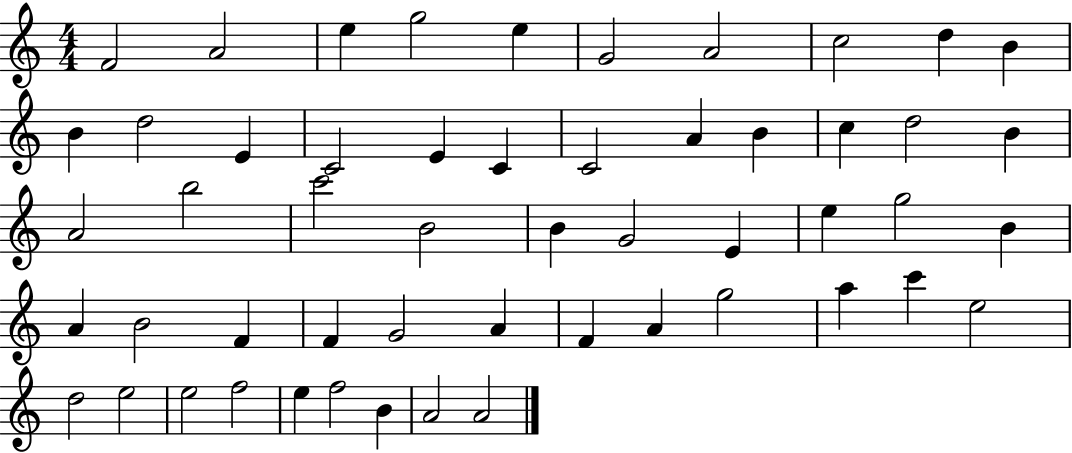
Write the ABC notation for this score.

X:1
T:
M:4/4
L:1/8
K:C
F4 A4 | e2 g4 e2 | G4 A4 | c4 d2 B2 |
B2 d4 E2 | C4 E2 C2 | C4 A2 B2 | c2 d4 B2 |
A4 b4 | c'4 B4 | B2 G4 E2 | e2 g4 B2 |
A2 B4 F2 | F2 G4 A2 | F2 A2 g4 | a2 c'2 e4 |
d4 e4 | e4 f4 | e2 f4 B2 | A4 A4 |]